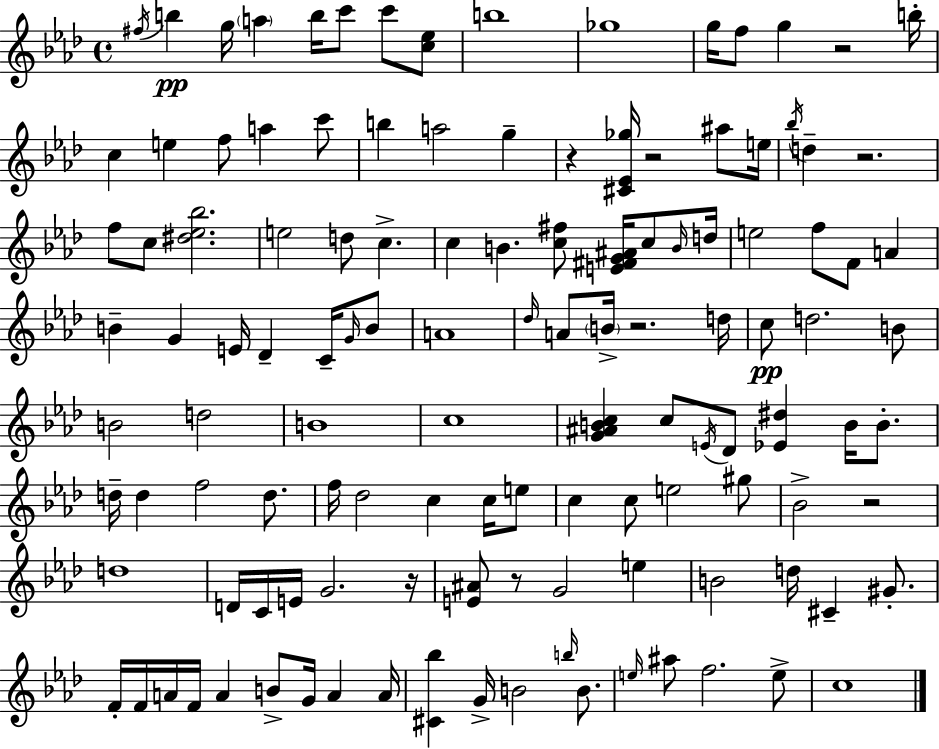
{F#5/s} B5/q G5/s A5/q B5/s C6/e C6/e [C5,Eb5]/e B5/w Gb5/w G5/s F5/e G5/q R/h B5/s C5/q E5/q F5/e A5/q C6/e B5/q A5/h G5/q R/q [C#4,Eb4,Gb5]/s R/h A#5/e E5/s {Bb5/s} D5/q R/h. F5/e C5/e [D#5,Eb5,Bb5]/h. E5/h D5/e C5/q. C5/q B4/q. [C5,F#5]/e [E4,F#4,G4,A#4]/s C5/e {B4/s} D5/s E5/h F5/e F4/e A4/q B4/q G4/q E4/s Db4/q C4/s {G4/s} B4/e A4/w {Db5/s} A4/e B4/s R/h. D5/s C5/e D5/h. B4/e B4/h D5/h B4/w C5/w [G4,A#4,B4,C5]/q C5/e {E4/s} Db4/e [Eb4,D#5]/q B4/s B4/e. D5/s D5/q F5/h D5/e. F5/s Db5/h C5/q C5/s E5/e C5/q C5/e E5/h G#5/e Bb4/h R/h D5/w D4/s C4/s E4/s G4/h. R/s [E4,A#4]/e R/e G4/h E5/q B4/h D5/s C#4/q G#4/e. F4/s F4/s A4/s F4/s A4/q B4/e G4/s A4/q A4/s [C#4,Bb5]/q G4/s B4/h {B5/s} B4/e. {E5/s} A#5/e F5/h. E5/e C5/w